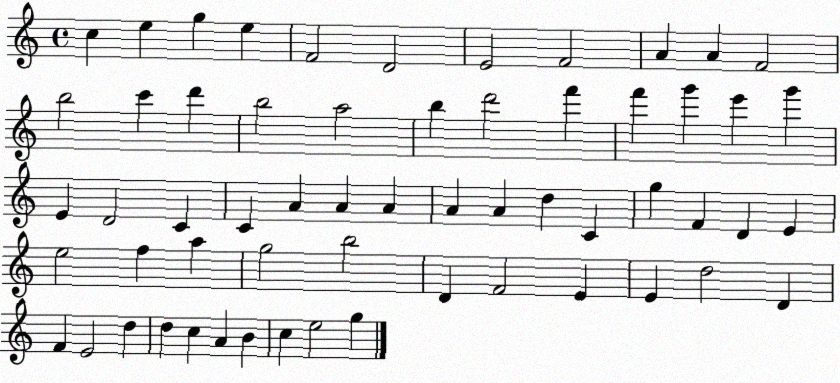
X:1
T:
M:C
L:1/8
K:C
c2 e2 g2 e2 | F4 D4 | E4 F4 | A2 A2 F4 |
b4 c'2 d'2 | b4 a4 | b2 d'4 f'2 | f'2 g'2 e'2 g'2 |
E2 D4 C2 | C2 A2 A2 A2 | A2 A2 d2 C2 | g2 F2 D2 E2 |
e4 f2 a2 | g4 b4 | D2 F4 E2 | E2 d4 D2 |
F2 E4 d2 | d2 c2 A2 B2 | c2 e4 g2 |]